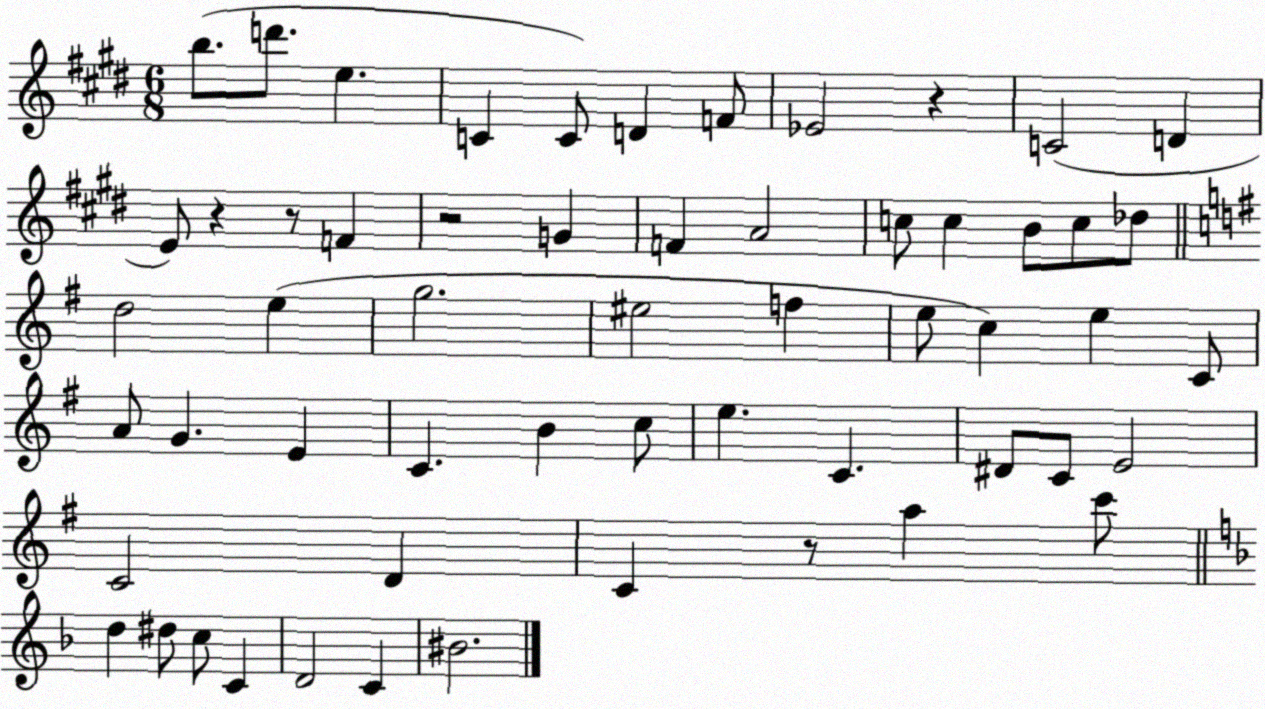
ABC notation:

X:1
T:
M:6/8
L:1/8
K:E
(b3/2 =d'3/2 e3 | =C2 =C) =D2 =F | _E4 z2 | (=C4 =D2 |
E) z2 z =F2 | z4 =G2 | =F2 A4 | =c =c2 B =c _d ||
K:Em
d4 (e2 | g6 | ^e4 =f2 | e c2) e2 C |
A G3 E2 | C3 B2 c | e3 C3 | ^D C E4 |
C4 D2 | C2 z a2 c' ||
K:Dm
d2 ^d c C2 | D4 C2 | ^B6 |]